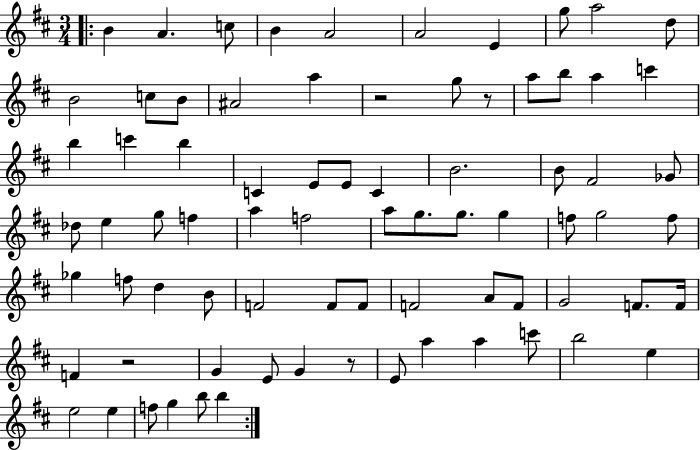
B4/q A4/q. C5/e B4/q A4/h A4/h E4/q G5/e A5/h D5/e B4/h C5/e B4/e A#4/h A5/q R/h G5/e R/e A5/e B5/e A5/q C6/q B5/q C6/q B5/q C4/q E4/e E4/e C4/q B4/h. B4/e F#4/h Gb4/e Db5/e E5/q G5/e F5/q A5/q F5/h A5/e G5/e. G5/e. G5/q F5/e G5/h F5/e Gb5/q F5/e D5/q B4/e F4/h F4/e F4/e F4/h A4/e F4/e G4/h F4/e. F4/s F4/q R/h G4/q E4/e G4/q R/e E4/e A5/q A5/q C6/e B5/h E5/q E5/h E5/q F5/e G5/q B5/e B5/q